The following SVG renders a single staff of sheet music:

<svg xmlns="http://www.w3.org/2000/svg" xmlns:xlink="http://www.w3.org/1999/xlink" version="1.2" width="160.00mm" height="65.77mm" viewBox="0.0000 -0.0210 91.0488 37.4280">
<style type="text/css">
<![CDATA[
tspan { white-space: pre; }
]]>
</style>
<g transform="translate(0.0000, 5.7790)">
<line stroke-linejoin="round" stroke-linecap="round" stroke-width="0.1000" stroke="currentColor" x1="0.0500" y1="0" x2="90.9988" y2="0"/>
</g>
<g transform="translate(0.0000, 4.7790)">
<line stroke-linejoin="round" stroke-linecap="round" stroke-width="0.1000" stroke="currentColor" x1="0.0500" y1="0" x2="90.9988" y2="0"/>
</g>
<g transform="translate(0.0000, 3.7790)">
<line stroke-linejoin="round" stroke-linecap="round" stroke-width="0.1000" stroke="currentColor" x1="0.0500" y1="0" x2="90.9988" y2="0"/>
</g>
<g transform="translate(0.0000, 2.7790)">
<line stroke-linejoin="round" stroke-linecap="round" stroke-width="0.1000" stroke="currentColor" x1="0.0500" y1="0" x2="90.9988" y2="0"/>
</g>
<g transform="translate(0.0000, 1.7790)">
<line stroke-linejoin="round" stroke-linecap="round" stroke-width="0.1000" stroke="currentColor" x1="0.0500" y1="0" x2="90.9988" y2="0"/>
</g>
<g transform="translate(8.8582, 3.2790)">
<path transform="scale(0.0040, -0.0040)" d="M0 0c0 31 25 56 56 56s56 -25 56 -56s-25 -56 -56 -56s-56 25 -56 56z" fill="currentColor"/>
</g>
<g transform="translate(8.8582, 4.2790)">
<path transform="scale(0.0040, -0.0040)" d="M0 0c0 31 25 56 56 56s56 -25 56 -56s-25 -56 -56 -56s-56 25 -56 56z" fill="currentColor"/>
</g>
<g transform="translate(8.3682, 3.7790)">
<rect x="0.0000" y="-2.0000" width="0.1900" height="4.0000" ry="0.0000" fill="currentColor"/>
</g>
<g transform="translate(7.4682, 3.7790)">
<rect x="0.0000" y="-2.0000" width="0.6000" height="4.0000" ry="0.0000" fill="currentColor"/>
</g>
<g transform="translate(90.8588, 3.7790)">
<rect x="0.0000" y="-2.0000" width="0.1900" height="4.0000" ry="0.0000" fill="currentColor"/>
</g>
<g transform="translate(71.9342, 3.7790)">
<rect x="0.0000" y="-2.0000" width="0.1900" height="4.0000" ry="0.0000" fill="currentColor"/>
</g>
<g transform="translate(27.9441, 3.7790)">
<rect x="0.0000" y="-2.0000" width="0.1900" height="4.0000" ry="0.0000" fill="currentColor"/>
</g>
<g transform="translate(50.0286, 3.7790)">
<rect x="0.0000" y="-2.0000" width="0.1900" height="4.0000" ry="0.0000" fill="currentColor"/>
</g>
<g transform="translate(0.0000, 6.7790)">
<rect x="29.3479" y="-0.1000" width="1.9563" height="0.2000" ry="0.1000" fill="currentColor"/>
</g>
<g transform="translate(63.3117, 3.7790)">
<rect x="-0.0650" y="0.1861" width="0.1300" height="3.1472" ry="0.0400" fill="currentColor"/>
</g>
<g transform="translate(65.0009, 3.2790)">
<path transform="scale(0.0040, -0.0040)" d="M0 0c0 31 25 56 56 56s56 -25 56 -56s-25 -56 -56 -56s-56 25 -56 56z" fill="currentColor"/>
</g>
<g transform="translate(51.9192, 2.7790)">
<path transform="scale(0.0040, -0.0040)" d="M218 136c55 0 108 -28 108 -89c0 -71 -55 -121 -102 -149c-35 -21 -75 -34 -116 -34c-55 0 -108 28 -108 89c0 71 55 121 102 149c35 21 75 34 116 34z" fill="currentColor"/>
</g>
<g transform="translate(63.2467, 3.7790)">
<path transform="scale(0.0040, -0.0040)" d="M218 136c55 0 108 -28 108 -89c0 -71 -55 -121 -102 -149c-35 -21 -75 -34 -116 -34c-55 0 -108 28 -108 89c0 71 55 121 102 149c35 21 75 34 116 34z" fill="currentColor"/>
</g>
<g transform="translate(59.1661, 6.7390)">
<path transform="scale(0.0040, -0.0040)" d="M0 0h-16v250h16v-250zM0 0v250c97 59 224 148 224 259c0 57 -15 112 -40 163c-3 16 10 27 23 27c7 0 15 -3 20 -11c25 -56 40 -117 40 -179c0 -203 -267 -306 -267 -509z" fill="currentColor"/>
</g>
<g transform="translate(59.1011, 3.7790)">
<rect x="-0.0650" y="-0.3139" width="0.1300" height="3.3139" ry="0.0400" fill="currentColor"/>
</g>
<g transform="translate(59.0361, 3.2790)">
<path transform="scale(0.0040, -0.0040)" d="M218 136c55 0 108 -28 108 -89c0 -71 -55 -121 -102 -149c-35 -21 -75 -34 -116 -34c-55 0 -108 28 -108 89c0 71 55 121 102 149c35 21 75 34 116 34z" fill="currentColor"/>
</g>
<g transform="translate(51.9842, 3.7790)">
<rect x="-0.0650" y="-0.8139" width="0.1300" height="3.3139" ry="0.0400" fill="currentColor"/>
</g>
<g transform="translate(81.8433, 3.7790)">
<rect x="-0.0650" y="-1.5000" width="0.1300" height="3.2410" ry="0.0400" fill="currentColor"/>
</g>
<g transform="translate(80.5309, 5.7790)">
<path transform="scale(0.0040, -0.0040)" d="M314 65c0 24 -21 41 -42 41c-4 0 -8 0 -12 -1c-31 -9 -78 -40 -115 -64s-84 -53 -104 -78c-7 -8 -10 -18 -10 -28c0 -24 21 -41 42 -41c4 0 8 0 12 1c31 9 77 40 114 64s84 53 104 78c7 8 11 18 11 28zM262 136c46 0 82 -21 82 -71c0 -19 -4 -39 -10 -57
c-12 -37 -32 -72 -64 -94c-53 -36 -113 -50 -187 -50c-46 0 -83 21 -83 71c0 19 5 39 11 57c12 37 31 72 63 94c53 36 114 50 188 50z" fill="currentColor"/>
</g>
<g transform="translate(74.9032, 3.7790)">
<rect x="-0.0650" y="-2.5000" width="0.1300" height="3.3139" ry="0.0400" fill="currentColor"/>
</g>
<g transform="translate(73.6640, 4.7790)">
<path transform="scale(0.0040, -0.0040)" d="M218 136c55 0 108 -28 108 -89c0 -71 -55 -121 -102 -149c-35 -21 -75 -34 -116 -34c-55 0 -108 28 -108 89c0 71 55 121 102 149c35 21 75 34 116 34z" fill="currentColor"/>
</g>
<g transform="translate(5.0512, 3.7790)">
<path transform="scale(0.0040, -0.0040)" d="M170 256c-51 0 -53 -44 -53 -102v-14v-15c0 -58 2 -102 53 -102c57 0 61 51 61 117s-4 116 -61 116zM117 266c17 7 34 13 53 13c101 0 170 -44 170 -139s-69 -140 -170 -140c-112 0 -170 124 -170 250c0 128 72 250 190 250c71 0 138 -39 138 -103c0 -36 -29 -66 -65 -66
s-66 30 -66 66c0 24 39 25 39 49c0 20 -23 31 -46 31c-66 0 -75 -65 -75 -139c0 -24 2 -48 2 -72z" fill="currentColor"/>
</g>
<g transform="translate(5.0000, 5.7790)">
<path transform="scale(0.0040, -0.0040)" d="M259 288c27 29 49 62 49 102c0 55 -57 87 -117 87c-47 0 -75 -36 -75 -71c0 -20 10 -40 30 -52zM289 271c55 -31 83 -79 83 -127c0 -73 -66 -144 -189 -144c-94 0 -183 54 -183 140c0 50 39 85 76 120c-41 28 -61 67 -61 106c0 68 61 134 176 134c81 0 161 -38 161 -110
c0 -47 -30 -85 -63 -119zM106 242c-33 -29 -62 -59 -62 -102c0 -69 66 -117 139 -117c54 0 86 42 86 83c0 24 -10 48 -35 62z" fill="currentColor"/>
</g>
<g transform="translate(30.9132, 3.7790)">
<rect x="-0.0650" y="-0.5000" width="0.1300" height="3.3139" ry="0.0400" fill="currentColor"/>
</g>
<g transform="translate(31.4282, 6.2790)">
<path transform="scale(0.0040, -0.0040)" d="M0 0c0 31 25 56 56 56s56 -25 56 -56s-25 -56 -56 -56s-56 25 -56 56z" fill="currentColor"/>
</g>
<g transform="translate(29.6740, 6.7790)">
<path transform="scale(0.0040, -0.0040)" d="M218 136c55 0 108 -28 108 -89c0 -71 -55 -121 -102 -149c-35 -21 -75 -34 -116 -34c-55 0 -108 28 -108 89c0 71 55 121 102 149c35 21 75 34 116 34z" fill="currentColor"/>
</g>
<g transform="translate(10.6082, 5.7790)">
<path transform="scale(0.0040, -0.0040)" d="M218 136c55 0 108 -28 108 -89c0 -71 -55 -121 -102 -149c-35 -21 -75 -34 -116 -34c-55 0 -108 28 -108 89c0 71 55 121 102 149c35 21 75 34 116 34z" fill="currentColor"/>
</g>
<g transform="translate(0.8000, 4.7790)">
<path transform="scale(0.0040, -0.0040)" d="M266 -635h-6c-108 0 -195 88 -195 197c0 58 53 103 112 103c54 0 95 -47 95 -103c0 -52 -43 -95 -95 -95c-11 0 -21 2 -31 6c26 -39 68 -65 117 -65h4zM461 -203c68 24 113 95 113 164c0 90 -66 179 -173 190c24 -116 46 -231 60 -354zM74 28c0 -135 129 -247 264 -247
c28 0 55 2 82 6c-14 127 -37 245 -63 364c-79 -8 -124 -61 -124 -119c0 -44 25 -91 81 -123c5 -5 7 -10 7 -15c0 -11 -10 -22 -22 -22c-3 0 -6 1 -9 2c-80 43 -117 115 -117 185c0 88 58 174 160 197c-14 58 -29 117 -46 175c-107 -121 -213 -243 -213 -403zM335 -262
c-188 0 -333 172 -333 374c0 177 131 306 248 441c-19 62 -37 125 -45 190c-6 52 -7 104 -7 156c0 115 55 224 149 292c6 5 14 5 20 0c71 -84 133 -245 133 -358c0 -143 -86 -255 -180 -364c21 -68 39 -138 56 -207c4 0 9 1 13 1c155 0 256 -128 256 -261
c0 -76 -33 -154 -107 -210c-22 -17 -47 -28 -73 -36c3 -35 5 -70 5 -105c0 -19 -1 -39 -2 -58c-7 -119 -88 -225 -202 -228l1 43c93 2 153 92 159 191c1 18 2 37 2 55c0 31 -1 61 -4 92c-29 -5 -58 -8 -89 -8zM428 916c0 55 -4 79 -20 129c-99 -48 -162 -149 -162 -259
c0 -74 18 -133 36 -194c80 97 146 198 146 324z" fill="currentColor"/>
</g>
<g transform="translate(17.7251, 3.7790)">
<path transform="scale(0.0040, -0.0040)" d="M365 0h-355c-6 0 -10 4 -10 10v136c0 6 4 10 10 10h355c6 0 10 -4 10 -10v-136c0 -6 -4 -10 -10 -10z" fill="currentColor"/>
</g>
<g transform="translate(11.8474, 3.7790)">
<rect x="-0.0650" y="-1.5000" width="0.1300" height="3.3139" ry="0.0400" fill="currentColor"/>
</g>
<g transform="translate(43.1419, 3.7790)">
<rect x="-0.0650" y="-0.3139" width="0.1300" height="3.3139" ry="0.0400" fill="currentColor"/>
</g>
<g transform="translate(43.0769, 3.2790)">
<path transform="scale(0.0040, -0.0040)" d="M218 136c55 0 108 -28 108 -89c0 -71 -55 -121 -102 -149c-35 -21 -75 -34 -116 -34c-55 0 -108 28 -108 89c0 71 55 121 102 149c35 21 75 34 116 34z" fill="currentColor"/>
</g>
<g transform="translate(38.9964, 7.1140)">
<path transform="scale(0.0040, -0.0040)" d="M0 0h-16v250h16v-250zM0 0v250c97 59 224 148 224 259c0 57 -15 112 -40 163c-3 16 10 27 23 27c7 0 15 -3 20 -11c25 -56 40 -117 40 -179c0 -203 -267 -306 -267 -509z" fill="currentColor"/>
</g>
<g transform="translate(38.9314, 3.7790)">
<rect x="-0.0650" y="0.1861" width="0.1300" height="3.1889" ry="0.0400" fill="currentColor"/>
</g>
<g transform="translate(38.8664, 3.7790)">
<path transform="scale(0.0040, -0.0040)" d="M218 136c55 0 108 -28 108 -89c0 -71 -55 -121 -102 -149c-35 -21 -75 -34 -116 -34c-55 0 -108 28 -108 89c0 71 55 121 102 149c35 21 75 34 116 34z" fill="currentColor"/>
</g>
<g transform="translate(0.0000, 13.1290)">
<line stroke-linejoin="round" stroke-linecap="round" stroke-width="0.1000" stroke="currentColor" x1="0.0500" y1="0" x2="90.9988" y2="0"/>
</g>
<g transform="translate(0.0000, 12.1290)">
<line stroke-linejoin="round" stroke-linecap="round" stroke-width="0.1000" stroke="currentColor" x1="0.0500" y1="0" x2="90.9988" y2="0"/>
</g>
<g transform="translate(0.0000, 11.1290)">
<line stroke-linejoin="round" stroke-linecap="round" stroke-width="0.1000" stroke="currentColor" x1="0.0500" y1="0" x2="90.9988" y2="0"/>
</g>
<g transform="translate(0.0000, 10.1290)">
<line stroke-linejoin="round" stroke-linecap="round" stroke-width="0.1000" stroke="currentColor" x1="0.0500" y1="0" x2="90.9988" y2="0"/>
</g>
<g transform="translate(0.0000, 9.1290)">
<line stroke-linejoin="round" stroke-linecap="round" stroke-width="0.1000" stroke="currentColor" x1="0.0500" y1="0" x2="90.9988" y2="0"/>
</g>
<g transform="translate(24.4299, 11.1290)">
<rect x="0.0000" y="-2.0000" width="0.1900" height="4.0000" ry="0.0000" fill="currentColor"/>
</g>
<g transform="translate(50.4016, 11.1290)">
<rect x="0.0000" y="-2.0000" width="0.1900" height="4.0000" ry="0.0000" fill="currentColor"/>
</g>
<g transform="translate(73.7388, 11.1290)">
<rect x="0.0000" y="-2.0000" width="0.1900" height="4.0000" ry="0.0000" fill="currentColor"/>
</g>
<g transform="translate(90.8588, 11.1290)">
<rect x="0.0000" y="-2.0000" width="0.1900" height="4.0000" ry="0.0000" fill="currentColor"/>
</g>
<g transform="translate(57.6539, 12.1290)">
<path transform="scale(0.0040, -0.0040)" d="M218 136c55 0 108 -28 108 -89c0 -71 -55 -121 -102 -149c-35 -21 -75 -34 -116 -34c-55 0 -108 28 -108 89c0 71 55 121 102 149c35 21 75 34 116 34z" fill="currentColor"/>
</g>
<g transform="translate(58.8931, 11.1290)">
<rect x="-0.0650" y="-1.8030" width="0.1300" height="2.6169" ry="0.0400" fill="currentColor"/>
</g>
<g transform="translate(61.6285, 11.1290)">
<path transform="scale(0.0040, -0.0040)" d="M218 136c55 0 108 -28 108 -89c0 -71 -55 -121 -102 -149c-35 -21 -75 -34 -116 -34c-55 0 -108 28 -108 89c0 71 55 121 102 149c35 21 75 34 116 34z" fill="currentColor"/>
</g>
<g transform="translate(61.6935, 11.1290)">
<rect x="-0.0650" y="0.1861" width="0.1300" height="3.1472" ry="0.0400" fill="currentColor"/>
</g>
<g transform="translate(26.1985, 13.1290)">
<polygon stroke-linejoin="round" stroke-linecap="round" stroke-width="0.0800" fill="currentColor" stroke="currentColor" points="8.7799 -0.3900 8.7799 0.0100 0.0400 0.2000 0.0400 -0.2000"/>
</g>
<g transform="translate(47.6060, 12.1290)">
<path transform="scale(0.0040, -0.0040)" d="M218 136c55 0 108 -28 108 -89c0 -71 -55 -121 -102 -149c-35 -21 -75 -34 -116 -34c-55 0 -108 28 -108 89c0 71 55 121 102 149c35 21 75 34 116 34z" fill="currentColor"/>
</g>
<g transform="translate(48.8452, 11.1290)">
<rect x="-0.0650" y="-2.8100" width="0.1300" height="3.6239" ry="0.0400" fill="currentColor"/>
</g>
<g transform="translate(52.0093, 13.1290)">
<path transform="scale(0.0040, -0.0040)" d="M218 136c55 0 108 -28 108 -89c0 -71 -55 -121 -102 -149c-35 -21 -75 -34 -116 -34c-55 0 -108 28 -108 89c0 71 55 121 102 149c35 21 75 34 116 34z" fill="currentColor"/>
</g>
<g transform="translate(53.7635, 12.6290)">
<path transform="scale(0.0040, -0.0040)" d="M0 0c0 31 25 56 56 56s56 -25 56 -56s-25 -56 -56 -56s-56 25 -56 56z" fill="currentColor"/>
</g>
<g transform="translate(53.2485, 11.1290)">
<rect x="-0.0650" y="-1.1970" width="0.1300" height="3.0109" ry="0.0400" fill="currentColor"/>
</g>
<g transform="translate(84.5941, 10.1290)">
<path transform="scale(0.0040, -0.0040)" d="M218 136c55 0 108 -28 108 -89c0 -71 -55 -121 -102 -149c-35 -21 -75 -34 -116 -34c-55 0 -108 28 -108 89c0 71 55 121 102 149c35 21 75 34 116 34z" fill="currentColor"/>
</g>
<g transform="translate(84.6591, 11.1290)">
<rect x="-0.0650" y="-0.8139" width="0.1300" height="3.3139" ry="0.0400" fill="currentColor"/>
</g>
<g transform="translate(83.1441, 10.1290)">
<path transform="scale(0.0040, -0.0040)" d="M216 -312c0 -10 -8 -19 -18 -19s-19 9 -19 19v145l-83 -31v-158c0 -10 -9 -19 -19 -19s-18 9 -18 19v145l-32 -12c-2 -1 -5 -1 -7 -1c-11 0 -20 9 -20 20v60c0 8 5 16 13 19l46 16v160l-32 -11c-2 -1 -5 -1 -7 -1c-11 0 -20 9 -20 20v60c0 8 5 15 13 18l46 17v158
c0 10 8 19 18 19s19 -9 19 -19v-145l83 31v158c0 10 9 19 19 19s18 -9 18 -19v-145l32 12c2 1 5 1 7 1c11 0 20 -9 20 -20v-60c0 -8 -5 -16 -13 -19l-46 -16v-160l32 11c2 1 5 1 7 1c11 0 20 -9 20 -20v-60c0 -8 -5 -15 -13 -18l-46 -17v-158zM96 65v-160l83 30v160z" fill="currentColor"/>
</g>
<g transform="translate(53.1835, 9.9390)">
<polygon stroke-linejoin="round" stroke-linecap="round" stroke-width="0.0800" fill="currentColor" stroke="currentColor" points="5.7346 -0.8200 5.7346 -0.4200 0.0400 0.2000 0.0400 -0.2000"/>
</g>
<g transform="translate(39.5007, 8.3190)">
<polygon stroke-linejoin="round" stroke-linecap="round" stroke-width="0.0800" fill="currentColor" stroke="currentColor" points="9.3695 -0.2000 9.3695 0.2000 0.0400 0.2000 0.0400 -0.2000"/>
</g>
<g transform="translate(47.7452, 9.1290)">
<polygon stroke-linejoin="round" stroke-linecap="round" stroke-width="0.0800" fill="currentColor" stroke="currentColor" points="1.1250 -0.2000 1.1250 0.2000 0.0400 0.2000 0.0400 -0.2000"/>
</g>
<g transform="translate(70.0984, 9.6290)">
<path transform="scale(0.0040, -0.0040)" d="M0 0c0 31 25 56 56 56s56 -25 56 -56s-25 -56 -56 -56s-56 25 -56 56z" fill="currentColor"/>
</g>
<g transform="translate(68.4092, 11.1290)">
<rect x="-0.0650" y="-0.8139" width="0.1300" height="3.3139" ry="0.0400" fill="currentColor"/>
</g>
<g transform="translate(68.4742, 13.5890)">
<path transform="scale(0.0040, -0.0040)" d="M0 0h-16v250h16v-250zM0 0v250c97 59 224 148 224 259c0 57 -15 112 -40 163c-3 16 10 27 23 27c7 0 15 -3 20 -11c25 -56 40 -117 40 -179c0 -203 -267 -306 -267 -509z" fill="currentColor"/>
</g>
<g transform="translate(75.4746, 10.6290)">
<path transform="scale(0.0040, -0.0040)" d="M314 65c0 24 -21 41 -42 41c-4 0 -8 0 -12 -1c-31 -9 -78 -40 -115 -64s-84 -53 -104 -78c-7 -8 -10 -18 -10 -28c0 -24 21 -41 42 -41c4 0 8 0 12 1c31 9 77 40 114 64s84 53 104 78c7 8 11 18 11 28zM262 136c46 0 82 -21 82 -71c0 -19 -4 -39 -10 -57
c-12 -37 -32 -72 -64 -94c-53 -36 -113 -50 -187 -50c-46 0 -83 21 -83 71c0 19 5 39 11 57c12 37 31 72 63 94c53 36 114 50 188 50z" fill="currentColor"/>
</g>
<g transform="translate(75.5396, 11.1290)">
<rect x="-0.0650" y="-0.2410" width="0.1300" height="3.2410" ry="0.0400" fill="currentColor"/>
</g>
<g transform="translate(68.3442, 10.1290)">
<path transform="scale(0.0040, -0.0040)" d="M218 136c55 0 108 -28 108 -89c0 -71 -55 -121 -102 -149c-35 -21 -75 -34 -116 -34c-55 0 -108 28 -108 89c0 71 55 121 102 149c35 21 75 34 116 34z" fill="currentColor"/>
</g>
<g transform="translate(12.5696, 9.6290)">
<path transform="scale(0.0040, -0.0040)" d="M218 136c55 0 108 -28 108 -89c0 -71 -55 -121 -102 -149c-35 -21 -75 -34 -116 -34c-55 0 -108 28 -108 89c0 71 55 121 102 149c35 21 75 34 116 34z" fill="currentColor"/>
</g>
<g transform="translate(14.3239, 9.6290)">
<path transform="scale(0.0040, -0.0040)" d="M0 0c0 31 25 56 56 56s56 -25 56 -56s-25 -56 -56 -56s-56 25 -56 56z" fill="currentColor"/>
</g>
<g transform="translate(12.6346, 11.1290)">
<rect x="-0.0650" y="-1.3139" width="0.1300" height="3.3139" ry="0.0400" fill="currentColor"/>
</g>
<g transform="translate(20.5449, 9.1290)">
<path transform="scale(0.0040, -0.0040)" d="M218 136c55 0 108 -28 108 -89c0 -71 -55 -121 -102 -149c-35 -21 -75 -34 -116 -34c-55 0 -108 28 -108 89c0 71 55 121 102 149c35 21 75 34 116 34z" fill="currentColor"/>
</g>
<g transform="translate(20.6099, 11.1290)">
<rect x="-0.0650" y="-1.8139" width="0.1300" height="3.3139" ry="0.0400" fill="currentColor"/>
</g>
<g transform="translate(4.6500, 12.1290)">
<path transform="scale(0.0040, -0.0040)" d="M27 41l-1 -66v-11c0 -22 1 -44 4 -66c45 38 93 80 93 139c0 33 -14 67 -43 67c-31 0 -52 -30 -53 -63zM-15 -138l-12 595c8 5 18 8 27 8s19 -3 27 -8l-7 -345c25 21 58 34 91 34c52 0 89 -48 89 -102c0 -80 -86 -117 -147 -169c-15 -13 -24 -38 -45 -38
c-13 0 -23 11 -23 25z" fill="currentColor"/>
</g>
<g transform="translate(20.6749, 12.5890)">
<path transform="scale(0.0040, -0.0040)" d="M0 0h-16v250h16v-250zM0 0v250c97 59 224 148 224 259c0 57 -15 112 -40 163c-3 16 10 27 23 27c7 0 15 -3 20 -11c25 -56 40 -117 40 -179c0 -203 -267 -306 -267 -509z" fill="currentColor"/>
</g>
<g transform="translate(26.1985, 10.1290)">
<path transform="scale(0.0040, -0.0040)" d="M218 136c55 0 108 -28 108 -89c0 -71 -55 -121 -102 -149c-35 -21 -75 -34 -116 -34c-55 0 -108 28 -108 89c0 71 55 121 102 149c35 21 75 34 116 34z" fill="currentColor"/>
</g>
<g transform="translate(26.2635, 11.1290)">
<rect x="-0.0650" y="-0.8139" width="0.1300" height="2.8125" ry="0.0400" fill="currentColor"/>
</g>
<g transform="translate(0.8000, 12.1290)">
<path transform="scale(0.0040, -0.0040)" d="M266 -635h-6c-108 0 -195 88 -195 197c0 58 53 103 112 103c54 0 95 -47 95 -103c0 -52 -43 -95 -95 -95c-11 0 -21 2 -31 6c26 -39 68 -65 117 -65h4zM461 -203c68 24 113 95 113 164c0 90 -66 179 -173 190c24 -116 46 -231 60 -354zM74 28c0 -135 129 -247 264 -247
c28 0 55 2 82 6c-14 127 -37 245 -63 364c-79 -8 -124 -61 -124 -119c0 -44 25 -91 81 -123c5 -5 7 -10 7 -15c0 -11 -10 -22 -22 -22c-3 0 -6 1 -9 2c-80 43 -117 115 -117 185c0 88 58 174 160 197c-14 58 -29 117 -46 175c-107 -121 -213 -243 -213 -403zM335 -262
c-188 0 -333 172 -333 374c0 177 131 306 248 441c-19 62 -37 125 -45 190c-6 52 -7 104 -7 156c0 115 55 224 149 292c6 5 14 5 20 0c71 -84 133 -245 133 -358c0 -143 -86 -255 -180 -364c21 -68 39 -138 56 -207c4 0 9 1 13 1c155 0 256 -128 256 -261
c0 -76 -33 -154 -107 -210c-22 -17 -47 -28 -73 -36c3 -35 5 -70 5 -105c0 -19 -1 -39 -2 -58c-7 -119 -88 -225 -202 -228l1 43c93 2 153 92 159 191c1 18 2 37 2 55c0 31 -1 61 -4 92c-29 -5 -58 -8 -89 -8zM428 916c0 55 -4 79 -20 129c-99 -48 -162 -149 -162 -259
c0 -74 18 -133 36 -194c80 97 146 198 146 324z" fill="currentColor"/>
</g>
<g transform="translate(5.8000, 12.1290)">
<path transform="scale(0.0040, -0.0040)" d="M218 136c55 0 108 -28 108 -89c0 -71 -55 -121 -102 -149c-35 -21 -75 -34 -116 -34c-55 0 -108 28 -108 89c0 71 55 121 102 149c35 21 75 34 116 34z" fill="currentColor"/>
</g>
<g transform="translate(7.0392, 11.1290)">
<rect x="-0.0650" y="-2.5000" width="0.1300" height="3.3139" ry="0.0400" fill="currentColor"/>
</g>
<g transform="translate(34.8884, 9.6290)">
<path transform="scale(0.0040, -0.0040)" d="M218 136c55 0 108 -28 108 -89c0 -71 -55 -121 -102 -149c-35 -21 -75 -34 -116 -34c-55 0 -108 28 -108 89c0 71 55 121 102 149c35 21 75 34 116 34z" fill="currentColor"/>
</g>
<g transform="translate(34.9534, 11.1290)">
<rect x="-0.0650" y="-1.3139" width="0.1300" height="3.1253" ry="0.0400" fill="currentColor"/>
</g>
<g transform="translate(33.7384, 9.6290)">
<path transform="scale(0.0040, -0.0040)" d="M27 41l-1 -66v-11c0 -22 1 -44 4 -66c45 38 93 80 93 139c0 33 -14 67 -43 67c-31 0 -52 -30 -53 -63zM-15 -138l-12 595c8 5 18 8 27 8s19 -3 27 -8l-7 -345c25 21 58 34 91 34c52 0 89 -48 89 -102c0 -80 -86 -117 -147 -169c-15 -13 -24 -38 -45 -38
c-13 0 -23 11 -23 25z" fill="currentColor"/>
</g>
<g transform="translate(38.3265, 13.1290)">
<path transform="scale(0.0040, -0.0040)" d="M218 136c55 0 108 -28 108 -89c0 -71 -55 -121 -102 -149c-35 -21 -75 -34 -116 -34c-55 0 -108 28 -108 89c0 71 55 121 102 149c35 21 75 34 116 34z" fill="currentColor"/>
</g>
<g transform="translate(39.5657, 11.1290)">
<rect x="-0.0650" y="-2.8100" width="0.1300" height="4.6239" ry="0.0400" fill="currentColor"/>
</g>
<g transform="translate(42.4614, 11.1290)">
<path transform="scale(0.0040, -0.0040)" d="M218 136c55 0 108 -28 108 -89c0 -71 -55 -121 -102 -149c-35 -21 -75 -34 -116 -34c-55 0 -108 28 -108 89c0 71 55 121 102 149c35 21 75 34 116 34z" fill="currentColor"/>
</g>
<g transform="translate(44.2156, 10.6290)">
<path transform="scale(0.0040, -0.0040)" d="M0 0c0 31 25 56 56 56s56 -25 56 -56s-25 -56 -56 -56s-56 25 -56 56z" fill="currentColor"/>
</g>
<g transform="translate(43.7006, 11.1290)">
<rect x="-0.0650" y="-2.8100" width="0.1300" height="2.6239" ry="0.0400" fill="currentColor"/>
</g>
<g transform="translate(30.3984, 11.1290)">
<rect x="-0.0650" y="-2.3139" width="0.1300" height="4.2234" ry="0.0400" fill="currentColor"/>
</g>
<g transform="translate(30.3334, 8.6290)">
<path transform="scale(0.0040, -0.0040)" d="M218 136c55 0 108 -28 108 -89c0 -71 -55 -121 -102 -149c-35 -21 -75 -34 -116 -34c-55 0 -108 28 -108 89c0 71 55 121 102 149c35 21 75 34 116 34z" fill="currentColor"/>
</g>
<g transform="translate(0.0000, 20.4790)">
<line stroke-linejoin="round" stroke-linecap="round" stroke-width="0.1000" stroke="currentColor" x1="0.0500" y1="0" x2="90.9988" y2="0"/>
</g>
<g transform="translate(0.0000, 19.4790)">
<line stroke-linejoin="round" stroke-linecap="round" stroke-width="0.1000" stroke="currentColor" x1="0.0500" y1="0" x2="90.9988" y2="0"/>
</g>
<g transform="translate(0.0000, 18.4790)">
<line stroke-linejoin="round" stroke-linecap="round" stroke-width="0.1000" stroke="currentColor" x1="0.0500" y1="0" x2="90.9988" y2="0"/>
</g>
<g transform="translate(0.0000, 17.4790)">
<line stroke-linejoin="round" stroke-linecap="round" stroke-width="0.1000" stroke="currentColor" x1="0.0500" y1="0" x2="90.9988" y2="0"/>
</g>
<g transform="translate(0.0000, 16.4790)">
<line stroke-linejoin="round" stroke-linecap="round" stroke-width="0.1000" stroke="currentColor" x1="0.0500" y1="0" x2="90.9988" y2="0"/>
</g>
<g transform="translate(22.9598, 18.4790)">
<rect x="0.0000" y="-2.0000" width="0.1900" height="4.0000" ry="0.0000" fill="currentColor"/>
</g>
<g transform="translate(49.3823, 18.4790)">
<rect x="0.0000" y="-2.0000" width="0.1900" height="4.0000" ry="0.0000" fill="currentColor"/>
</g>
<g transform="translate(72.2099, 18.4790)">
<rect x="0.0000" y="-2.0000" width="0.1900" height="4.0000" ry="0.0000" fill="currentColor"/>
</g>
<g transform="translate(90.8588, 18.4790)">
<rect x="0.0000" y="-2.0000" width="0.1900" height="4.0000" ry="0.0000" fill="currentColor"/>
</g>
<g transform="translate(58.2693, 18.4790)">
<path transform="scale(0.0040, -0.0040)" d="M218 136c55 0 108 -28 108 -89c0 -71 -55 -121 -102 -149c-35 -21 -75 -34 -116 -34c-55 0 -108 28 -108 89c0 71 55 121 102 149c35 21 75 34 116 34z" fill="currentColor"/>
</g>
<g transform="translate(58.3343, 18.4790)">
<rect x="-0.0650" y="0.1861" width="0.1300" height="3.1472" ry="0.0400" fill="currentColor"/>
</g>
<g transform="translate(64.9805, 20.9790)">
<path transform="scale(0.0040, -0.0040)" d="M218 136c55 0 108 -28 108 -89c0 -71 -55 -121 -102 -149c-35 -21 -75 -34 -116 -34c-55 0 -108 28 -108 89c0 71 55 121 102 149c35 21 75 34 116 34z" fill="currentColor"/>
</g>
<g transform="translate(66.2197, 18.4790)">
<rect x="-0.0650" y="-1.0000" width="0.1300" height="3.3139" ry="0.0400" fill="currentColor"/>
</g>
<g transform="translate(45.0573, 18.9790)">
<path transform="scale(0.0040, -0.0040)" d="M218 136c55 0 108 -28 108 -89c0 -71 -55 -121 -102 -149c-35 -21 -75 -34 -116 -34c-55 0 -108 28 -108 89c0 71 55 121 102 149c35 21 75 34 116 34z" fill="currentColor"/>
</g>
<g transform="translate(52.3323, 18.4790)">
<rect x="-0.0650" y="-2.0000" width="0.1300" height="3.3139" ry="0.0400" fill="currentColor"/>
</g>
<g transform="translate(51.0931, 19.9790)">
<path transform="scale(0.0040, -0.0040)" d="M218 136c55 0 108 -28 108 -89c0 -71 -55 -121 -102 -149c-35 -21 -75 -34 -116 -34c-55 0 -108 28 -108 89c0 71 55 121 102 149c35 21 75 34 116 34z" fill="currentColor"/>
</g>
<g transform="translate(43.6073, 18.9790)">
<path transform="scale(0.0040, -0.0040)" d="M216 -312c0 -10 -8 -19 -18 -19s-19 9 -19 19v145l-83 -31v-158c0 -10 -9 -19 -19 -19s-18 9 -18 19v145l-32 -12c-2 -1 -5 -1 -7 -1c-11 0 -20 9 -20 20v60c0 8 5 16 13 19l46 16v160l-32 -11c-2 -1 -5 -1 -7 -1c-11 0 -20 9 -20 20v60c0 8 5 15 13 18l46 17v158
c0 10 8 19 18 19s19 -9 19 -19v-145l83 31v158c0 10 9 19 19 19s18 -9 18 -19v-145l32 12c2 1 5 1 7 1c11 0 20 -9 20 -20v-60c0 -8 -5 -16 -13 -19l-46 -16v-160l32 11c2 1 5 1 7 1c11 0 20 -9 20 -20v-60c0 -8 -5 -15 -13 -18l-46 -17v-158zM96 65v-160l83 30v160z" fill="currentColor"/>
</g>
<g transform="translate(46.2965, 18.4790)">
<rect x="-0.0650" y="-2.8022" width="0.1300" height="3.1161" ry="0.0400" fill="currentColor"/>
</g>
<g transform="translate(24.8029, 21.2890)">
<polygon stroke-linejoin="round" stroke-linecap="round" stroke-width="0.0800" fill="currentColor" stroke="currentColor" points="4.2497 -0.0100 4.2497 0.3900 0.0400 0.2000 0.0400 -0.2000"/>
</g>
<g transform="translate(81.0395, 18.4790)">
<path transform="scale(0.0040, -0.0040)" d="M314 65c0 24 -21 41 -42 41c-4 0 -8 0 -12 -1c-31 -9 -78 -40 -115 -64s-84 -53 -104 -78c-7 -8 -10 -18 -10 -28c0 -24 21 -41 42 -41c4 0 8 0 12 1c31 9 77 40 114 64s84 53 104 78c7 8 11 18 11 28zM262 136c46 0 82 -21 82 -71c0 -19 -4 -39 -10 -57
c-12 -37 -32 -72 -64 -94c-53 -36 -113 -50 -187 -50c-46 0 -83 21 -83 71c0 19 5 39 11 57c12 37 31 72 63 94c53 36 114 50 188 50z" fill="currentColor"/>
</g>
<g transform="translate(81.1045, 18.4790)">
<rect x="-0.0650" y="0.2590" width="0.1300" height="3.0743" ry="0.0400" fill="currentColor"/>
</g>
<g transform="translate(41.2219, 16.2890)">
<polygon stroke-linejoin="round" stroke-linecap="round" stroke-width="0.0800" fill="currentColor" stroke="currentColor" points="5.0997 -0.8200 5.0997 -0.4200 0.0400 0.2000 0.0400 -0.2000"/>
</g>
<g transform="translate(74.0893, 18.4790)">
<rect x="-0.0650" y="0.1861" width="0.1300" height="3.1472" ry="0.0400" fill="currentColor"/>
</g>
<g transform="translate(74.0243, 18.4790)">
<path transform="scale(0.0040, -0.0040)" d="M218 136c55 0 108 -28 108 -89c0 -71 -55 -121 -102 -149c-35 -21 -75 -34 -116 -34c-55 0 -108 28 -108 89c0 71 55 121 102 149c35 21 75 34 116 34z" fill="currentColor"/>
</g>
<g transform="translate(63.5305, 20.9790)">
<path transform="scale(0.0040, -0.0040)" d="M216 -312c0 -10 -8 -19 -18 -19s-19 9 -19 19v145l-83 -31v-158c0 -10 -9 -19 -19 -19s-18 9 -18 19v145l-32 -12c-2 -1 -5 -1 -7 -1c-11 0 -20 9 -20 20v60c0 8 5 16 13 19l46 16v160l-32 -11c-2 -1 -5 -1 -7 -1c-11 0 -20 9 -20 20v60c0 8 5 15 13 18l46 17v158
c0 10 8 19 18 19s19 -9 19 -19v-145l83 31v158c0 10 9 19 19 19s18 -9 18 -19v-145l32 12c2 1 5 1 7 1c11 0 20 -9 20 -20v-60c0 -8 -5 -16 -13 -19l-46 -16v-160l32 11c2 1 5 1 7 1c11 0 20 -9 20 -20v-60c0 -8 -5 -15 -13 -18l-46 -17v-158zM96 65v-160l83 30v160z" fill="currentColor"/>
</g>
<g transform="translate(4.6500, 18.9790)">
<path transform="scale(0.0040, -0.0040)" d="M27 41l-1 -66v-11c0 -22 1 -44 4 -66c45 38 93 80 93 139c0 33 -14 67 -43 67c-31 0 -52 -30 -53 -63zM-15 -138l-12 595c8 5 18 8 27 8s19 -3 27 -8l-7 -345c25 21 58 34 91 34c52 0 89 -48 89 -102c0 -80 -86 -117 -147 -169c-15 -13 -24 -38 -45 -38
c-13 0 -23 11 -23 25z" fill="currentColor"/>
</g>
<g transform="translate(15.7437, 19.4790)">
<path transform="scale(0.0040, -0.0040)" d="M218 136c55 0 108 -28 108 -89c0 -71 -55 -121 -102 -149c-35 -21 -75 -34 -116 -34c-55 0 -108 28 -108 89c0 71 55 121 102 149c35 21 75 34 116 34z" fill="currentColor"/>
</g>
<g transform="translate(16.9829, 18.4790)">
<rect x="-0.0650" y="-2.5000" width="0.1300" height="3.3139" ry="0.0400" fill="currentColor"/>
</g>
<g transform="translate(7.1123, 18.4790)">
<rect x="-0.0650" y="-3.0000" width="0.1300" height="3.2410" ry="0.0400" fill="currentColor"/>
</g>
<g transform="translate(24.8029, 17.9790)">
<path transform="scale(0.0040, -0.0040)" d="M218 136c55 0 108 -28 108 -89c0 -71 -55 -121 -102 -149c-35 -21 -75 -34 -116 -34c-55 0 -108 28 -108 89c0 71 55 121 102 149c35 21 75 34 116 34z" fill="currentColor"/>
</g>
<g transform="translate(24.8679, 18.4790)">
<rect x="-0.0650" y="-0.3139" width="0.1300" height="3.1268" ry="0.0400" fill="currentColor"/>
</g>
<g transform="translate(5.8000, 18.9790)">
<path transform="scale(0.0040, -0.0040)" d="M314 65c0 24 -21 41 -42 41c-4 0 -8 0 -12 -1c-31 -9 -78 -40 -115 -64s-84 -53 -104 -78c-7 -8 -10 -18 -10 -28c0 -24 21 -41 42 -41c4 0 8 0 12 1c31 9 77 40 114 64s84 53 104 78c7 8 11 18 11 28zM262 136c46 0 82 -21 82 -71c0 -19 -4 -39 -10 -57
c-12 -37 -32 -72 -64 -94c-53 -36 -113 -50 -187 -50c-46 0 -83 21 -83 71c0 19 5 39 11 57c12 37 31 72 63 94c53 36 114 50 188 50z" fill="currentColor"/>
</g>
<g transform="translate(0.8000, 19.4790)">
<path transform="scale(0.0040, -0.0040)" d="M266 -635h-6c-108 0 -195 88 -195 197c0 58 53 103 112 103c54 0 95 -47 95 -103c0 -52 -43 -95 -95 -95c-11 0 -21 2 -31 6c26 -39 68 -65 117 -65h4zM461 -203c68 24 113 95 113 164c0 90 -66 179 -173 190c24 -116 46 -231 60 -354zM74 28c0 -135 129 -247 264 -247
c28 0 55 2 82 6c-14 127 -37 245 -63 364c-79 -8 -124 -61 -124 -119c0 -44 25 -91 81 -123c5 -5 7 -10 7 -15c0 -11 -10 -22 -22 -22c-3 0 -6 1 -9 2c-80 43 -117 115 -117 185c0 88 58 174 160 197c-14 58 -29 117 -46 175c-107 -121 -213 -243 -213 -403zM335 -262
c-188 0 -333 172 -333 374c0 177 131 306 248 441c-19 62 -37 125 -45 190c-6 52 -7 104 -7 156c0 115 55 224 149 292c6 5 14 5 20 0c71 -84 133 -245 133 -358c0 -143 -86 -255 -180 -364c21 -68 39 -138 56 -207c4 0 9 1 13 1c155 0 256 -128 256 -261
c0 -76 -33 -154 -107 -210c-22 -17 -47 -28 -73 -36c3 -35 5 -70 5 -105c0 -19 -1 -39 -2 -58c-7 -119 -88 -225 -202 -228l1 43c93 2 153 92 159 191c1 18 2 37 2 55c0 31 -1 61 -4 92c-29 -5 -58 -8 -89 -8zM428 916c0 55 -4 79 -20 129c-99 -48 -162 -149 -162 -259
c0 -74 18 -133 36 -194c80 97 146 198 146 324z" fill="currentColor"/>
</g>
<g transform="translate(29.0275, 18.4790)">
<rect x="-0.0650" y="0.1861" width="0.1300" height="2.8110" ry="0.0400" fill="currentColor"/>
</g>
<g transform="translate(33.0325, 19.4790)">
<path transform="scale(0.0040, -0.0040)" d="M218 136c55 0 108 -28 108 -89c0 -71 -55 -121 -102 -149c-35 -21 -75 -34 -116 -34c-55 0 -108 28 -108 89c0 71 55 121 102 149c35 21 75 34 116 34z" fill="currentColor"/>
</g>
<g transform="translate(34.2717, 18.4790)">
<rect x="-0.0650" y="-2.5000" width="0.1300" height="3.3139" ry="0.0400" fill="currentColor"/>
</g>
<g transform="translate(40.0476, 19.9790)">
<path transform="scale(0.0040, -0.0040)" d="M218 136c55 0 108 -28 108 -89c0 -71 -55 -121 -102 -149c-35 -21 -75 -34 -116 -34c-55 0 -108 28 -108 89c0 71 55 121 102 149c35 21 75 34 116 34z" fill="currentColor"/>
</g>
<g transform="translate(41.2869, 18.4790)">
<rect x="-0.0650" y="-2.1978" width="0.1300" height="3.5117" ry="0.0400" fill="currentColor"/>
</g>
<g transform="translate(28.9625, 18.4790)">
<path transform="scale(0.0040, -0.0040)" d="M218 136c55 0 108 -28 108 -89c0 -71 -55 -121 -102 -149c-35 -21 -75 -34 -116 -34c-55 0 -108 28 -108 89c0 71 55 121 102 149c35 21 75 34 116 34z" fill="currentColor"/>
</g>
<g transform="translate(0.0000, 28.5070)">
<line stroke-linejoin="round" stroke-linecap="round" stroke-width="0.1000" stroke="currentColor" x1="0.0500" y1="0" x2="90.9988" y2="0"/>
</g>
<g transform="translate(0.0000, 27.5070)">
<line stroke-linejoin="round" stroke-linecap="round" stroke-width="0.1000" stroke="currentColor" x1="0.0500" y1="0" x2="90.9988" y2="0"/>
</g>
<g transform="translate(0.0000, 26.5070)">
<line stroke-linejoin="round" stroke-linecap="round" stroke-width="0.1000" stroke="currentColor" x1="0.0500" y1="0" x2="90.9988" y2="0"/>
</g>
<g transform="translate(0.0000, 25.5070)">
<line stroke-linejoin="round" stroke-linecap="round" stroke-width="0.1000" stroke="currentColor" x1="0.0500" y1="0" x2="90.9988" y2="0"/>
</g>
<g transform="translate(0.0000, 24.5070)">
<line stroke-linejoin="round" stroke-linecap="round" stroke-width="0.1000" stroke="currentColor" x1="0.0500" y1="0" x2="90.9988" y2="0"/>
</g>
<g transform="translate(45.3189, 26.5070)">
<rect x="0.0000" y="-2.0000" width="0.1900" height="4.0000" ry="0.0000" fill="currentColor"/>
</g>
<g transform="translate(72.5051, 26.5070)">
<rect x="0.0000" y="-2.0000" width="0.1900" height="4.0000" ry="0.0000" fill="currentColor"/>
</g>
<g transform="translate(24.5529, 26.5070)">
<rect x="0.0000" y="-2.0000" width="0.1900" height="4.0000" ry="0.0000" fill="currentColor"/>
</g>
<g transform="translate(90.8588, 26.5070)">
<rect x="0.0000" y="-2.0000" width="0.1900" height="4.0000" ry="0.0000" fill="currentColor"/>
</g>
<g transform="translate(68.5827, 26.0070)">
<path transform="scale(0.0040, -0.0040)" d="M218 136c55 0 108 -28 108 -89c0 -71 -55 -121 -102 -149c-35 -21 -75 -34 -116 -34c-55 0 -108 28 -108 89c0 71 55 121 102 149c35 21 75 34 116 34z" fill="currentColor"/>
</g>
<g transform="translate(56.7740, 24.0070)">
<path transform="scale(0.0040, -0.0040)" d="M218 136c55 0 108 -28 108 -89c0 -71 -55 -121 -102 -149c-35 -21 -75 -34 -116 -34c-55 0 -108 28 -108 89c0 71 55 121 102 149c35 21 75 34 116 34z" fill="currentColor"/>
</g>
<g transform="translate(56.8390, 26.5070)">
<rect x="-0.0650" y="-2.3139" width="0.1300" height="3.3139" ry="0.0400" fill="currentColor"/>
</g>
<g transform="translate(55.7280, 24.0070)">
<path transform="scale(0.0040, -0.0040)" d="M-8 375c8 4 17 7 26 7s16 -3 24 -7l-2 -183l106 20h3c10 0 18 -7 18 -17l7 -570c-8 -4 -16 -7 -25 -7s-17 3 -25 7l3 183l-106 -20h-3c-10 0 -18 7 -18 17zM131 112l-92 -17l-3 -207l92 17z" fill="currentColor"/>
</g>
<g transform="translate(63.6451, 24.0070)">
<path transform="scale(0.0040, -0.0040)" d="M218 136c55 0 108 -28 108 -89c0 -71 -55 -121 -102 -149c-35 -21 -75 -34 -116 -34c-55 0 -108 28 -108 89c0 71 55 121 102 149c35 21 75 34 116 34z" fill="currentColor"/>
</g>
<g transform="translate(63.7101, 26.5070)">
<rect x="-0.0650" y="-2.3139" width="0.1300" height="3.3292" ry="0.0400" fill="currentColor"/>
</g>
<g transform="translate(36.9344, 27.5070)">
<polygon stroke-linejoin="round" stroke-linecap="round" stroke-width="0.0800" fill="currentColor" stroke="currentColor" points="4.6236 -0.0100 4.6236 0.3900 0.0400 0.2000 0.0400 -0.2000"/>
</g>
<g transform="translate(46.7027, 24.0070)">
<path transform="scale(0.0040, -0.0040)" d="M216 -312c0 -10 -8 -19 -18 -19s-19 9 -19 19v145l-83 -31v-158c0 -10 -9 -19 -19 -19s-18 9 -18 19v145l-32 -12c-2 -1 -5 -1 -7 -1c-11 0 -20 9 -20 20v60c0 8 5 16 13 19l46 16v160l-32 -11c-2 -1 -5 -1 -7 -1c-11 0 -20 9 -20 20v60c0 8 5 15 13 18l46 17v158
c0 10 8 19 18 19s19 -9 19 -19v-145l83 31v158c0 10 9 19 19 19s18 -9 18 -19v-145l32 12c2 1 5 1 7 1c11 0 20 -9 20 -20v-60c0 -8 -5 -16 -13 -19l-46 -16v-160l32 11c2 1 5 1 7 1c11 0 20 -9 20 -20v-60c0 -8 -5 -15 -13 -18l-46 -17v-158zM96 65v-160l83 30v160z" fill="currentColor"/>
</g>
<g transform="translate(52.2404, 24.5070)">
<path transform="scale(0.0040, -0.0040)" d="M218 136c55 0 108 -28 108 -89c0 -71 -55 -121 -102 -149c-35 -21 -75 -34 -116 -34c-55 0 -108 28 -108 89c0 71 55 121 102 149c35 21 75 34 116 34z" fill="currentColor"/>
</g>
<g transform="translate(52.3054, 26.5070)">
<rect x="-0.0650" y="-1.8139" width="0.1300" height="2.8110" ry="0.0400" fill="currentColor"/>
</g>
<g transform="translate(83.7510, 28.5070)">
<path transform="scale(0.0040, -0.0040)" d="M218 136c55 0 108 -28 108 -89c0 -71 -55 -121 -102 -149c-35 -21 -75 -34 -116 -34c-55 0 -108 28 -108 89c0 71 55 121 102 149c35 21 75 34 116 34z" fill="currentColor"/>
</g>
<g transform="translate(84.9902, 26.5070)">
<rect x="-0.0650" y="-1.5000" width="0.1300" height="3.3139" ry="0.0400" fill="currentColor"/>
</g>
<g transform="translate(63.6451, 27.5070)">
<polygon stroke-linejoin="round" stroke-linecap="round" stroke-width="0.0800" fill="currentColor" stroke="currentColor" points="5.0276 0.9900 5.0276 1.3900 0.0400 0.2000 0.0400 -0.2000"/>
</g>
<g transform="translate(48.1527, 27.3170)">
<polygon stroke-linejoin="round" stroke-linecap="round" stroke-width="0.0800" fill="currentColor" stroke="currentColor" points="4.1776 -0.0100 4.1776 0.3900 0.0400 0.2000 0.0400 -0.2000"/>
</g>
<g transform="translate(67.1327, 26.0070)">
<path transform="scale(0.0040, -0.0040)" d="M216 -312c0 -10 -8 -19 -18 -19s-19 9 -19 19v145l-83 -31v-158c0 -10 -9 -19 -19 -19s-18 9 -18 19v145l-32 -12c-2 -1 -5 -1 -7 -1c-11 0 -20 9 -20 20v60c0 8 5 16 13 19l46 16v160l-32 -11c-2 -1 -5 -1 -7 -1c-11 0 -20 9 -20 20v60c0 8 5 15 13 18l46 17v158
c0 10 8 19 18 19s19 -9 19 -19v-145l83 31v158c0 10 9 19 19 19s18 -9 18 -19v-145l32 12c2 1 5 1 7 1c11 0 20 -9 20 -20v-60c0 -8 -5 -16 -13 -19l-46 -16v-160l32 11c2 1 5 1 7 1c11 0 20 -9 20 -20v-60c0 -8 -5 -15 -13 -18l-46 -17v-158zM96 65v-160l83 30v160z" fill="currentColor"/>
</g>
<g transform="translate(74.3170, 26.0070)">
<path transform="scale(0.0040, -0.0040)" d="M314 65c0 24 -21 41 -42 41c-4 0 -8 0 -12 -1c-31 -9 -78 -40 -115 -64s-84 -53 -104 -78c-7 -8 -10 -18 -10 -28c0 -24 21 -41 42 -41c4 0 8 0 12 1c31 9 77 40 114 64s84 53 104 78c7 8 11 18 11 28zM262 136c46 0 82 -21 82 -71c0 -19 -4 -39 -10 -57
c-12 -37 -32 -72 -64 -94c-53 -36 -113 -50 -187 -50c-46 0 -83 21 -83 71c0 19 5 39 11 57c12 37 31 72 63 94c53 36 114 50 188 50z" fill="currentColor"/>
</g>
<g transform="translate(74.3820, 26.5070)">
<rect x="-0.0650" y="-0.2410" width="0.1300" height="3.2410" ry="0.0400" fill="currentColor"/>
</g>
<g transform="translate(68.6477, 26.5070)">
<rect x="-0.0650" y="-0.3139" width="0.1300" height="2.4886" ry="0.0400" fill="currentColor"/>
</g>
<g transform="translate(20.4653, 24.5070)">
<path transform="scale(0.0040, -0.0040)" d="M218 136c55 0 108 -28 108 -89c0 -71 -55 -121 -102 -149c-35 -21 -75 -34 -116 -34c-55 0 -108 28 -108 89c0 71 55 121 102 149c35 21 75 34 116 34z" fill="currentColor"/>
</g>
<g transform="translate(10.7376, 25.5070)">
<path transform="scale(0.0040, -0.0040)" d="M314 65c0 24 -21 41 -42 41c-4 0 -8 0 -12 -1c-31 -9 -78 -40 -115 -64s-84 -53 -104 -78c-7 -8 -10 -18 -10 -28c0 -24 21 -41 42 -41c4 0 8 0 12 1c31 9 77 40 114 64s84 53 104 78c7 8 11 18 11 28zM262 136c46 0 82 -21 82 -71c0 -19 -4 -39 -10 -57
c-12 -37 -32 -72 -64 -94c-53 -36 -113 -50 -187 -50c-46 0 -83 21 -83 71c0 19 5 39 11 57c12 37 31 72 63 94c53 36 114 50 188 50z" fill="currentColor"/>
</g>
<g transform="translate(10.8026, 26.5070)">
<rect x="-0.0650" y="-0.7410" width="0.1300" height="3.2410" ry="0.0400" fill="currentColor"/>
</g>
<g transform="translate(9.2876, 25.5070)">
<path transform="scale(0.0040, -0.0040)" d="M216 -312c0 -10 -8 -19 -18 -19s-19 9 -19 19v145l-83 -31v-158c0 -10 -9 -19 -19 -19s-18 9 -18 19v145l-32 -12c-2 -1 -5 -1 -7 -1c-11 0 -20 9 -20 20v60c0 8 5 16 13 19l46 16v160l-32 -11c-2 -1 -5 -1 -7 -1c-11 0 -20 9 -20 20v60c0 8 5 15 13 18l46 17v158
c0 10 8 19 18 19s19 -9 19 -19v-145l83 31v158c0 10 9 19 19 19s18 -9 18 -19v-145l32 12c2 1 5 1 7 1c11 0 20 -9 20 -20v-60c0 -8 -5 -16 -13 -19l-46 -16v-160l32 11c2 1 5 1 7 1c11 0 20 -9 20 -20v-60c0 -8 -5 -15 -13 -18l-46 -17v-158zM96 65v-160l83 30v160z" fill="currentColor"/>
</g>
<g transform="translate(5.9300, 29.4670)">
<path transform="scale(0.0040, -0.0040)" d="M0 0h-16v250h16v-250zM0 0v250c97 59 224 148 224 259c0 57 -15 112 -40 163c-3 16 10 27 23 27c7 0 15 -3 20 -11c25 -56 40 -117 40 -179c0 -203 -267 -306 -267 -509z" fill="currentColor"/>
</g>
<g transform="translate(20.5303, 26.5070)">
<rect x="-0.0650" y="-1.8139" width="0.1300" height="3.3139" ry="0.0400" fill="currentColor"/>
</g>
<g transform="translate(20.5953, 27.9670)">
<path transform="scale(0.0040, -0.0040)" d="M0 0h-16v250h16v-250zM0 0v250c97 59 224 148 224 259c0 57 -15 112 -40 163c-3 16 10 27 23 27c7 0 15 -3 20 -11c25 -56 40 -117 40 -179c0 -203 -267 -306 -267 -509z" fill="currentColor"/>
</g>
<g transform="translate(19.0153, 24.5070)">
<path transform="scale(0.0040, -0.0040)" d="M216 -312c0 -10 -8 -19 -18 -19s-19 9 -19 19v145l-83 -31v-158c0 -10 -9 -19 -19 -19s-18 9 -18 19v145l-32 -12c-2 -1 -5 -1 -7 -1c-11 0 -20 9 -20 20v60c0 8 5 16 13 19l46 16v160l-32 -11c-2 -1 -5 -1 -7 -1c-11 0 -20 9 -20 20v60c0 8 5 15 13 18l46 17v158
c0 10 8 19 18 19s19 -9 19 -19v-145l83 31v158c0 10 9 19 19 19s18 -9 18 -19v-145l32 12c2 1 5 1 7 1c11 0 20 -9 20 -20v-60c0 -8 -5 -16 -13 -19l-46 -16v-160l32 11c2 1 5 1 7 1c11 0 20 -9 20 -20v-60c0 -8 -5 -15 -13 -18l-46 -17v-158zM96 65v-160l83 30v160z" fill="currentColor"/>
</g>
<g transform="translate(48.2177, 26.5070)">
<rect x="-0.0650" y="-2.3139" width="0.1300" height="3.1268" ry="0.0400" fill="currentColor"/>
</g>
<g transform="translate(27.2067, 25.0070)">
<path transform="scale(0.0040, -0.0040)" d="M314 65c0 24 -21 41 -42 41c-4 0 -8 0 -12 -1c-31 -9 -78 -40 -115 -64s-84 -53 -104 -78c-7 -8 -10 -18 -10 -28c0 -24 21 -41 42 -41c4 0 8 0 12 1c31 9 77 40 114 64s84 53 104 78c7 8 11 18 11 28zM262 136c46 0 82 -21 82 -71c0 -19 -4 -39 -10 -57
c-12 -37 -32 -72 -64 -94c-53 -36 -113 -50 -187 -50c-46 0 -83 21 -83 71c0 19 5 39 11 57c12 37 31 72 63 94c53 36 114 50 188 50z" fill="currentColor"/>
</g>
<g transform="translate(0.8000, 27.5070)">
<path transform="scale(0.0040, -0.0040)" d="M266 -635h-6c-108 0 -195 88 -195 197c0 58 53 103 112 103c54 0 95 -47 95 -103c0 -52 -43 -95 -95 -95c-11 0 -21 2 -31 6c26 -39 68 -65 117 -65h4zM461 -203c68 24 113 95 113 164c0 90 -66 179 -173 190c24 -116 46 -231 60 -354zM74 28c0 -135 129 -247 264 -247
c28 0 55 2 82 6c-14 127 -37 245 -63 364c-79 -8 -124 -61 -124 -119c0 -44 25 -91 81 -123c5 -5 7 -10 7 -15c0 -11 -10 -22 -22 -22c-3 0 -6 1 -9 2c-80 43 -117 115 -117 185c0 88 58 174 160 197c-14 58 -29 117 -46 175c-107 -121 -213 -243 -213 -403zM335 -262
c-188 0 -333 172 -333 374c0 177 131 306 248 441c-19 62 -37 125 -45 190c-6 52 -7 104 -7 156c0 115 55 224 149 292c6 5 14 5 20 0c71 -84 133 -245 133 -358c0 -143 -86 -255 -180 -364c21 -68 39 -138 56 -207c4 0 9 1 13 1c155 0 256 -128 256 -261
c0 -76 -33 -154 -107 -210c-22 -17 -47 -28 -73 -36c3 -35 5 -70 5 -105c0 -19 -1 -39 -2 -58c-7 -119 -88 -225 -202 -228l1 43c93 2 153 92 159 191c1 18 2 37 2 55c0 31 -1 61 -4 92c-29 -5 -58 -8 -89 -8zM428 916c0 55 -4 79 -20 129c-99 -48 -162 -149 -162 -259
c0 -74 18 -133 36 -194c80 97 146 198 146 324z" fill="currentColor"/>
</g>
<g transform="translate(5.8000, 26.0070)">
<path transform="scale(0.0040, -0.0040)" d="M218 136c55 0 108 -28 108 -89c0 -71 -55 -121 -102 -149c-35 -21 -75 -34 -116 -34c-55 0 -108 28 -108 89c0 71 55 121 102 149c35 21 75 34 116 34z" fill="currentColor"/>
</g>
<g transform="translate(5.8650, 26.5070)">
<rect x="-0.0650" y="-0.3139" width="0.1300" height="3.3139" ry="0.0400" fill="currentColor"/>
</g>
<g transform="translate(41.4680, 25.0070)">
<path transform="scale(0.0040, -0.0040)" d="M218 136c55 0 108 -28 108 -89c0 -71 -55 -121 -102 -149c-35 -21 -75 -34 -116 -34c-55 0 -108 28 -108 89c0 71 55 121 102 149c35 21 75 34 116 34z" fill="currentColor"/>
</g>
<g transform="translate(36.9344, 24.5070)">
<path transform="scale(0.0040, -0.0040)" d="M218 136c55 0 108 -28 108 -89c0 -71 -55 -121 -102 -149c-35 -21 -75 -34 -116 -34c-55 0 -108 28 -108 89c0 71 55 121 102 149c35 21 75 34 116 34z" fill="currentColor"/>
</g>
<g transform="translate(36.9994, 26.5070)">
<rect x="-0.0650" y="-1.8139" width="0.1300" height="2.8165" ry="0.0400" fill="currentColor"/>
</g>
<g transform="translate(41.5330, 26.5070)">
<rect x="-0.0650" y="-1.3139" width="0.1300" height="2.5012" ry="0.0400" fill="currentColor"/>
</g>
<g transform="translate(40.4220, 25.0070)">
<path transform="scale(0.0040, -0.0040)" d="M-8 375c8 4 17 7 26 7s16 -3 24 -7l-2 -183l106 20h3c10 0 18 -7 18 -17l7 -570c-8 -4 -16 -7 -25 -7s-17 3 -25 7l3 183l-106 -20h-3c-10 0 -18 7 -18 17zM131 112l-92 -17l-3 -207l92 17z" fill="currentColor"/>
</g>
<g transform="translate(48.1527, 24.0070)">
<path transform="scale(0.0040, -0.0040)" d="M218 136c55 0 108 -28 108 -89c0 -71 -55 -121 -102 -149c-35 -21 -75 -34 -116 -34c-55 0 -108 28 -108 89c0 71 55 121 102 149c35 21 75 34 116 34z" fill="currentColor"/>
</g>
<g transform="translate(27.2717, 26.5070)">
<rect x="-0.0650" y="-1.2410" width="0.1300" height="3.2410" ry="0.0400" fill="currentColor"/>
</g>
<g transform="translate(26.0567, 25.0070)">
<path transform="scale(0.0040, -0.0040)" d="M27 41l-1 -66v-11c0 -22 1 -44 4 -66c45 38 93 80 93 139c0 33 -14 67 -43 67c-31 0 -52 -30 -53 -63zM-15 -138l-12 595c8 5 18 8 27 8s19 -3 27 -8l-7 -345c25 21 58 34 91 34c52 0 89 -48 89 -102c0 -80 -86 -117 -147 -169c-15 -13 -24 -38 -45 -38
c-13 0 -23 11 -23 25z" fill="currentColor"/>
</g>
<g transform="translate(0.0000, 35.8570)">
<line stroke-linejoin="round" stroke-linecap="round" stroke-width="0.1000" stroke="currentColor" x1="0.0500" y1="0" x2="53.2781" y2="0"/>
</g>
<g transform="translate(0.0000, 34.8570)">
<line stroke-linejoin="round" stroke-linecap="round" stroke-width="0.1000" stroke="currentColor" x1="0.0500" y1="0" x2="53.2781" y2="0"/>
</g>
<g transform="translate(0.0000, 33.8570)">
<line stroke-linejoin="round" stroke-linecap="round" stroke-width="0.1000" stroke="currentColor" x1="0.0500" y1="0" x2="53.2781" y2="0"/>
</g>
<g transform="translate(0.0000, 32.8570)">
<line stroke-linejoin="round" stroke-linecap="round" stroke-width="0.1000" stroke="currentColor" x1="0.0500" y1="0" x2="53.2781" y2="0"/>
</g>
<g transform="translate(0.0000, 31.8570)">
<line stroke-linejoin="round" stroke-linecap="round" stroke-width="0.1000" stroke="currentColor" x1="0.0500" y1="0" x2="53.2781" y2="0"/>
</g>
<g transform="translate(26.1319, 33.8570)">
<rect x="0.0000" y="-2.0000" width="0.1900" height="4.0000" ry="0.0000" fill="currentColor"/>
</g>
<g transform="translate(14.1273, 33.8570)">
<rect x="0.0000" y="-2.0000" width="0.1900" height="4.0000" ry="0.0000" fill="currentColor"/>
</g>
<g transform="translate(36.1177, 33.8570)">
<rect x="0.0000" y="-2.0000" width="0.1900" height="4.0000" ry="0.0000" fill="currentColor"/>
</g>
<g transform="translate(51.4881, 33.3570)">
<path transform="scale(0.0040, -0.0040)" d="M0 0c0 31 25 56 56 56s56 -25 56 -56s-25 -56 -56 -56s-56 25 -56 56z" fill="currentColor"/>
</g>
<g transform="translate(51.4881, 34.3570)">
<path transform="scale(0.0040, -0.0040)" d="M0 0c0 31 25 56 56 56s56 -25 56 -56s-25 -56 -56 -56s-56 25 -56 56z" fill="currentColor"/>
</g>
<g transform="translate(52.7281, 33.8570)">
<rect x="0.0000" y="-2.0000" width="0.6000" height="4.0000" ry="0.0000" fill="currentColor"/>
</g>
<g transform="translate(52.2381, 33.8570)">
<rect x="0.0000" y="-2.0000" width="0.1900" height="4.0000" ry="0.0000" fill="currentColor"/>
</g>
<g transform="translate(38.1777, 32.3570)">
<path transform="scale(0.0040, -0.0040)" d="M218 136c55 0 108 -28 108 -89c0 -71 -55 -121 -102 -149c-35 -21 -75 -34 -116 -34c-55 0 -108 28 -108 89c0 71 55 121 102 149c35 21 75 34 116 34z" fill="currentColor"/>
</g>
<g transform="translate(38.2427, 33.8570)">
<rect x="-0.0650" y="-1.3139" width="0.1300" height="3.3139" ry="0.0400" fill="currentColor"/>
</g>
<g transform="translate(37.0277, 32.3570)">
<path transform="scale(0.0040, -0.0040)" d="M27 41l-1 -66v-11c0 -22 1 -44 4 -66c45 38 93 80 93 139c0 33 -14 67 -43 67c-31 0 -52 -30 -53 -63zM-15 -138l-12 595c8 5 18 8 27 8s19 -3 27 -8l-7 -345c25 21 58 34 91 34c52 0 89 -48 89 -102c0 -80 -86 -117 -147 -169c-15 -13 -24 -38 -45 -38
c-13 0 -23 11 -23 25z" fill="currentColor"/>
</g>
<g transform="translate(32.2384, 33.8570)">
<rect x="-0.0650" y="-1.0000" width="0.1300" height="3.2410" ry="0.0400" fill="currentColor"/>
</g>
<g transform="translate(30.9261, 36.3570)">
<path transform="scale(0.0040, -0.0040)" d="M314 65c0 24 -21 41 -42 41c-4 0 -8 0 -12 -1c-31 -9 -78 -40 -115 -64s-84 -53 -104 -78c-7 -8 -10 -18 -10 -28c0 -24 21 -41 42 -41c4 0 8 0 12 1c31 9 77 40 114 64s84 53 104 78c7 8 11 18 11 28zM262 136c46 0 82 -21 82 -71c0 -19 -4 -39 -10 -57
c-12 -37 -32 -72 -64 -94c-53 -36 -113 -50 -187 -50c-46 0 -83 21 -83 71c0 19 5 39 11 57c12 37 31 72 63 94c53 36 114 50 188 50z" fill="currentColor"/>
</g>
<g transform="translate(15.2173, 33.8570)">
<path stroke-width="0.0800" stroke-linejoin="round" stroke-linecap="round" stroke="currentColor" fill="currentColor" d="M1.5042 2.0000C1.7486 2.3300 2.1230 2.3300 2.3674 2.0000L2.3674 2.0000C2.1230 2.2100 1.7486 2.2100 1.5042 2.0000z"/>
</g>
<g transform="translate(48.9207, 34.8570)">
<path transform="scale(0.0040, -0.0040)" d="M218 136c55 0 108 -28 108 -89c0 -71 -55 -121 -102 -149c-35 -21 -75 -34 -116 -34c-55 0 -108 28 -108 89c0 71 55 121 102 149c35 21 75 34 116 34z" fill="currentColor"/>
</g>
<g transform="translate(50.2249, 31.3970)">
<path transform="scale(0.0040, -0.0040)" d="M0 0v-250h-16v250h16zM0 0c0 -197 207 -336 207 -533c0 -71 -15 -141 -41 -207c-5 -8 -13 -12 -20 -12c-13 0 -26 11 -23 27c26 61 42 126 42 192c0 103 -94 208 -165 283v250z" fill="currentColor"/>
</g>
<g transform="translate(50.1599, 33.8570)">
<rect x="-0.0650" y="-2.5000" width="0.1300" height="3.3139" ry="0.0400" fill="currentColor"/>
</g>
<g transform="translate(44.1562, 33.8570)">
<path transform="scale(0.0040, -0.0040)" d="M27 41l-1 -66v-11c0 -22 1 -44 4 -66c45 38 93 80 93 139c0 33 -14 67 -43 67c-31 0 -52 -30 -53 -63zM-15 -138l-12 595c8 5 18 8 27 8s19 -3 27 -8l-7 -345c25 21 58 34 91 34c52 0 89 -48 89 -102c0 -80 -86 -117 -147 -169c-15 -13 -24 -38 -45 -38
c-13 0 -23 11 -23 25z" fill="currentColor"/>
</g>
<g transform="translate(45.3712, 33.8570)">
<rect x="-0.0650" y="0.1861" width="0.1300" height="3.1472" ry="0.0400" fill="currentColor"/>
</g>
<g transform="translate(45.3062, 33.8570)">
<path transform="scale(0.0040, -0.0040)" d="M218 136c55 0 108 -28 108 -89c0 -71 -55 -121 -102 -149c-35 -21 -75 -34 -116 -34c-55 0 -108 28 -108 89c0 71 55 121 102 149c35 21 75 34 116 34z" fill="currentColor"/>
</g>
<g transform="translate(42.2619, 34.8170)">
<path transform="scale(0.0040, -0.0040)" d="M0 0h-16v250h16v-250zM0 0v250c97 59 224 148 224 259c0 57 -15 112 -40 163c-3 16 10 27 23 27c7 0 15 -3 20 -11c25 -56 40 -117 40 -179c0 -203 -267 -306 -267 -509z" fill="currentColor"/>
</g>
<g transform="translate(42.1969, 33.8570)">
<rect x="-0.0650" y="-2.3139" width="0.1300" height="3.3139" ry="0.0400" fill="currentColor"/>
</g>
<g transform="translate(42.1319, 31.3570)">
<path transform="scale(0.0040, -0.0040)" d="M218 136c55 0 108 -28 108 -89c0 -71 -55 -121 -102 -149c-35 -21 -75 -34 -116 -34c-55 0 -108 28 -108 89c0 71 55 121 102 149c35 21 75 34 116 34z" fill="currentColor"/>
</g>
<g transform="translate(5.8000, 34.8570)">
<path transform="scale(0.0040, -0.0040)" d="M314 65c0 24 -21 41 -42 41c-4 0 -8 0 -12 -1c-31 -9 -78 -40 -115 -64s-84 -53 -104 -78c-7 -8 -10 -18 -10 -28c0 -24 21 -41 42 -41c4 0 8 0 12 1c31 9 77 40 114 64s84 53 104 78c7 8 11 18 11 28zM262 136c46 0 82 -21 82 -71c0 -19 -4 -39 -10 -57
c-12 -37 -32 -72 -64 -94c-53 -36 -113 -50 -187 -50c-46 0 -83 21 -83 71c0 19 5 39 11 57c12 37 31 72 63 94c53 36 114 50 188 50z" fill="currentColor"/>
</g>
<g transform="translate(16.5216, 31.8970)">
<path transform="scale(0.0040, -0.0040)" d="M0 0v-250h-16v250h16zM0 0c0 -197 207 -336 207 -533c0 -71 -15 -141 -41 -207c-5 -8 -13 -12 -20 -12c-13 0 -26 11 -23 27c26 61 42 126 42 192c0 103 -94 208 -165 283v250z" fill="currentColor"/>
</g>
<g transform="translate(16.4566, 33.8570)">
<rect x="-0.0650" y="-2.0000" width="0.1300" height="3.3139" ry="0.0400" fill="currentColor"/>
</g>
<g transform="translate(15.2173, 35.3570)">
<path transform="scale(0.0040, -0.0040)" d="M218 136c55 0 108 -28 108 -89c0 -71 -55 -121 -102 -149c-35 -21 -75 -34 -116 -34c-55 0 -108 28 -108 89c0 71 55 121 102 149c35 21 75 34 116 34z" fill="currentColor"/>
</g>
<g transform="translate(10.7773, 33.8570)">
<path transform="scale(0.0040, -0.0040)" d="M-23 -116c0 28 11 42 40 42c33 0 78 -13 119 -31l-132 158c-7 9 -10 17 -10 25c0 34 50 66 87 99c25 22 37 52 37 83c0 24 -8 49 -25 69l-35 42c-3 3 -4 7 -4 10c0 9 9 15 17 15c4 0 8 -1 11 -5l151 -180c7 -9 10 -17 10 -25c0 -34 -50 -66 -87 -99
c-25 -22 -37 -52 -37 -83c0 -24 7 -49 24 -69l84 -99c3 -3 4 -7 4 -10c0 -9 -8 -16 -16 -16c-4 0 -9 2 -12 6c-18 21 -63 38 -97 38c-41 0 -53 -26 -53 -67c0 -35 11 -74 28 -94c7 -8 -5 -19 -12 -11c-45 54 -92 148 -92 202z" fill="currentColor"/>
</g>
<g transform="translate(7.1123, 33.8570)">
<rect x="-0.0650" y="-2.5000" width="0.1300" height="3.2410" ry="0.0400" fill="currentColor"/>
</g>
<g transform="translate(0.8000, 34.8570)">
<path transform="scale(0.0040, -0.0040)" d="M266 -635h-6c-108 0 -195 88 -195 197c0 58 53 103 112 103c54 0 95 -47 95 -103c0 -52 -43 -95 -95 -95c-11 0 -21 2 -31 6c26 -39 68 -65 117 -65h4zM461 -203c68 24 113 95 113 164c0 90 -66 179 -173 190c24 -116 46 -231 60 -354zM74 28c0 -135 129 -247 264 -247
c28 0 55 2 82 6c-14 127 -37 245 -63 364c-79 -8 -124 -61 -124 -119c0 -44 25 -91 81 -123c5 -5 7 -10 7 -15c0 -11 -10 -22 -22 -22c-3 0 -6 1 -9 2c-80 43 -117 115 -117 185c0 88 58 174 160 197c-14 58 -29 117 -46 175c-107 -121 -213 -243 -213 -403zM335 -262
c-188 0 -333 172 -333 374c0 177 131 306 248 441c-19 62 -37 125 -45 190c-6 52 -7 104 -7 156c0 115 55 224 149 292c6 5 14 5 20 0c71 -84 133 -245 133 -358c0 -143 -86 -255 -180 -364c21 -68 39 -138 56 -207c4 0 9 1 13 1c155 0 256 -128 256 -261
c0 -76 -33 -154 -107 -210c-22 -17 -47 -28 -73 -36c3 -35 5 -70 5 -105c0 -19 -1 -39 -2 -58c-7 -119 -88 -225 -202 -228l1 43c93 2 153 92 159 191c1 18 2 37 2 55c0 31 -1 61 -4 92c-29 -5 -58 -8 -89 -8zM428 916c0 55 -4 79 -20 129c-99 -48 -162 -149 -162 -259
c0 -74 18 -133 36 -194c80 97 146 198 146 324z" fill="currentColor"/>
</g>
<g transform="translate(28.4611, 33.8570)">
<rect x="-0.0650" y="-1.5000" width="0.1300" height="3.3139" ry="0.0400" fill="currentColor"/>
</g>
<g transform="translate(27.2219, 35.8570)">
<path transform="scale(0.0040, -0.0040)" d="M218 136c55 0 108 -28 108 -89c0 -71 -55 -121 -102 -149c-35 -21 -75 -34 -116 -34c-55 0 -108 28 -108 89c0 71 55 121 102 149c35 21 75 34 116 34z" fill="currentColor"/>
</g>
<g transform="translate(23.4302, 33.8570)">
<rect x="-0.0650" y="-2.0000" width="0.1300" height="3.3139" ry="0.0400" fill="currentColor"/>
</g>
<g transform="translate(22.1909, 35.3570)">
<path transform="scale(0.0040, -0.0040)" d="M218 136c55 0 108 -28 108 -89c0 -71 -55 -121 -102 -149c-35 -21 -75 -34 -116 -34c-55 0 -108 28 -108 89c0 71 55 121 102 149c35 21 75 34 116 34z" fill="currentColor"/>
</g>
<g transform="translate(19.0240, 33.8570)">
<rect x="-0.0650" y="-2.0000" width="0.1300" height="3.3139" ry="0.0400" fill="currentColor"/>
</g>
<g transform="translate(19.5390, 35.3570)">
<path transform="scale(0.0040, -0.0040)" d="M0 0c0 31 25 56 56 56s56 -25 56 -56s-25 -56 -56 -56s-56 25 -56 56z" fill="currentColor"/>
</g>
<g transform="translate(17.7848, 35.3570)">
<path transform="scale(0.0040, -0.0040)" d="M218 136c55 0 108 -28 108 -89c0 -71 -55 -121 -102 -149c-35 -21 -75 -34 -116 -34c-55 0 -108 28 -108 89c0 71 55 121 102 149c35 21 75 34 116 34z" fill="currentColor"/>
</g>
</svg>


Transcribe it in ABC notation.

X:1
T:
M:6/8
L:1/8
K:C
|: E2 z4 | C3 B c2 | d2 c B3 | G2 E4 |
_G2 e3 f | d g _e =E B3/2 G/2 | E3/2 G B2 d3/2 | c4 ^d2 |
_A4 G2 | c B G2 F ^A | F2 B2 ^D2 | B2 B4 |
c ^d4 ^f | _e4 f =e | ^g f =g2 =g ^c | c4 E2 |
G4 z2 | F- F3 F2 | E2 D4 | _e2 g _B2 G :|